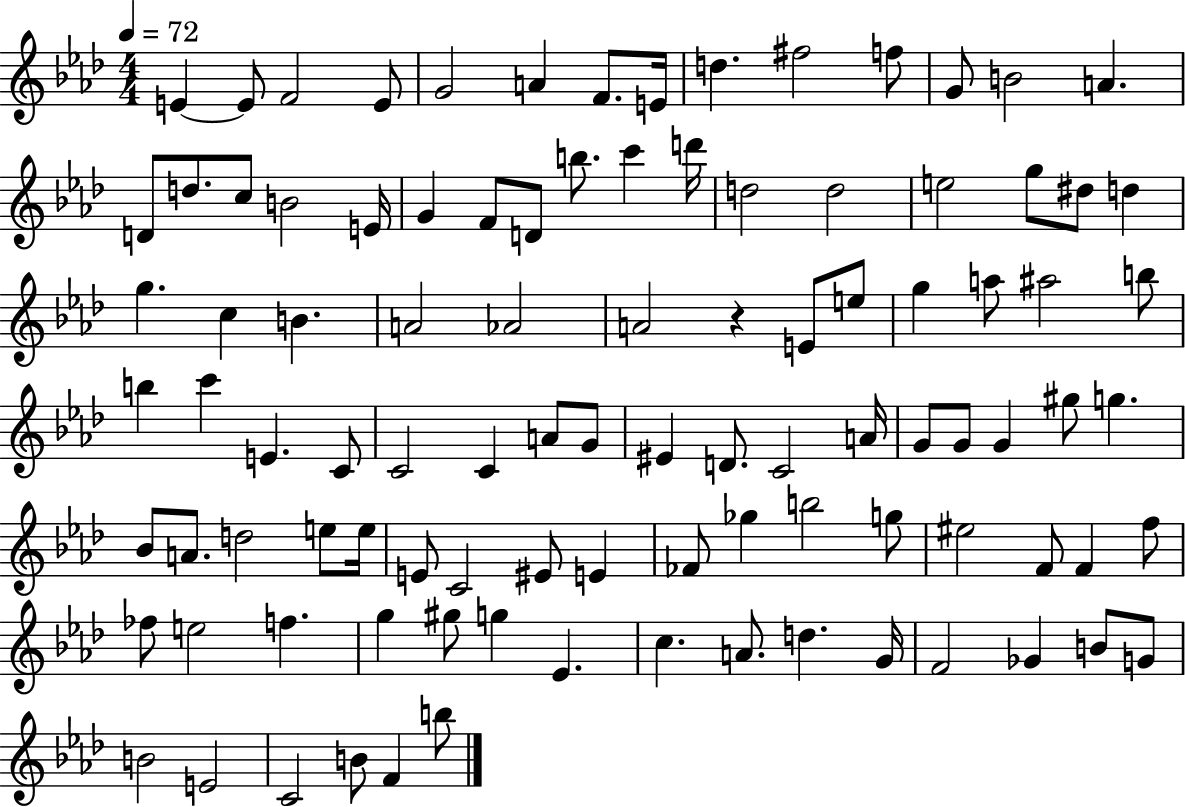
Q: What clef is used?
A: treble